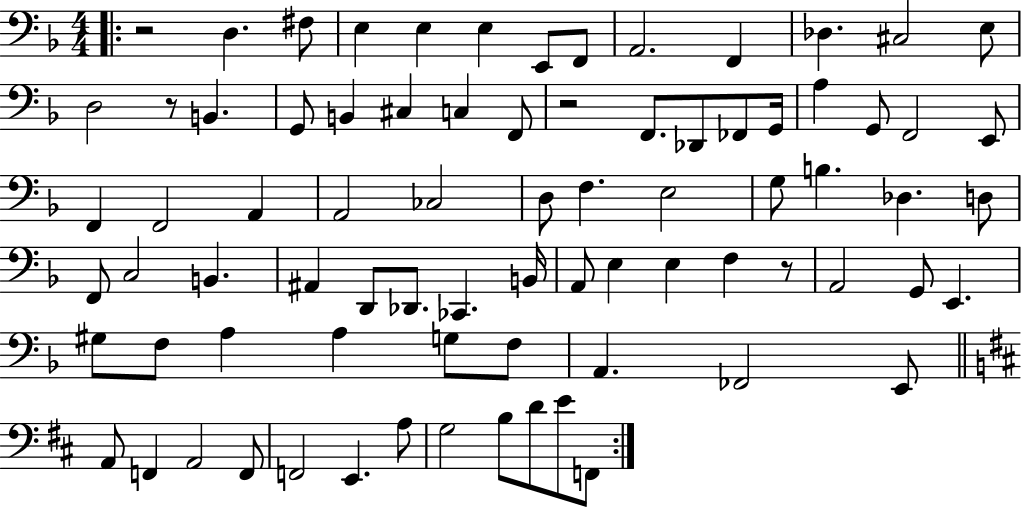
{
  \clef bass
  \numericTimeSignature
  \time 4/4
  \key f \major
  \repeat volta 2 { \bar ".|:" r2 d4. fis8 | e4 e4 e4 e,8 f,8 | a,2. f,4 | des4. cis2 e8 | \break d2 r8 b,4. | g,8 b,4 cis4 c4 f,8 | r2 f,8. des,8 fes,8 g,16 | a4 g,8 f,2 e,8 | \break f,4 f,2 a,4 | a,2 ces2 | d8 f4. e2 | g8 b4. des4. d8 | \break f,8 c2 b,4. | ais,4 d,8 des,8. ces,4. b,16 | a,8 e4 e4 f4 r8 | a,2 g,8 e,4. | \break gis8 f8 a4 a4 g8 f8 | a,4. fes,2 e,8 | \bar "||" \break \key d \major a,8 f,4 a,2 f,8 | f,2 e,4. a8 | g2 b8 d'8 e'8 f,8 | }
}